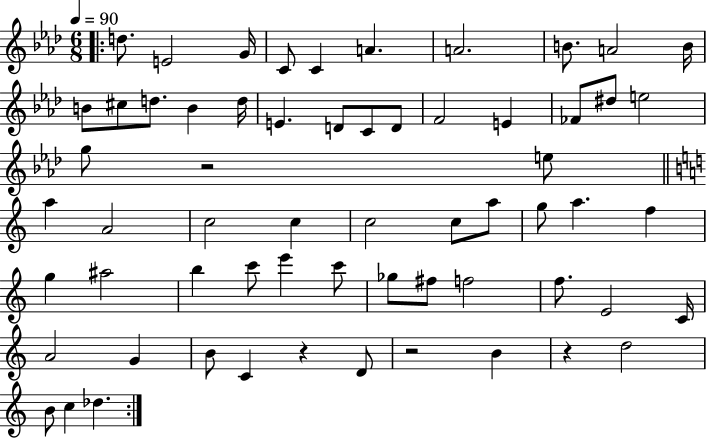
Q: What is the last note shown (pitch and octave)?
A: Db5